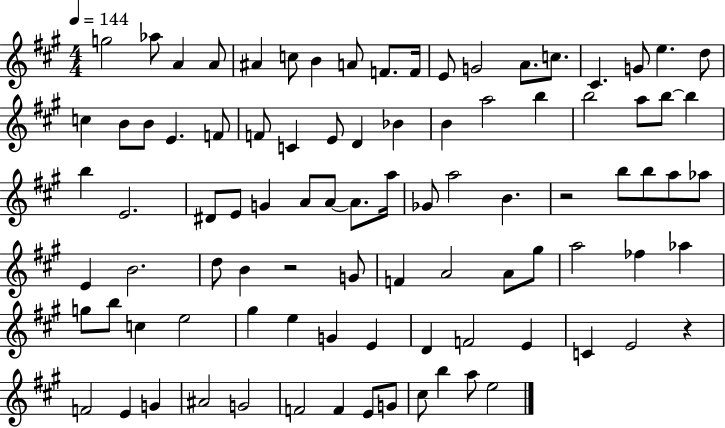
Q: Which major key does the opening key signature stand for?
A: A major